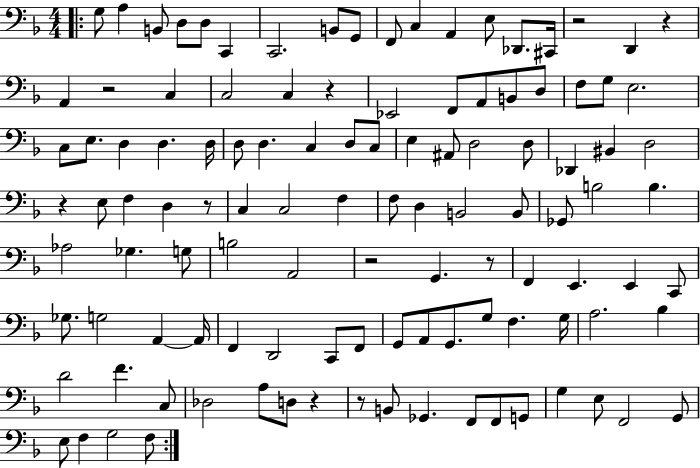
G3/e A3/q B2/e D3/e D3/e C2/q C2/h. B2/e G2/e F2/e C3/q A2/q E3/e Db2/e. C#2/s R/h D2/q R/q A2/q R/h C3/q C3/h C3/q R/q Eb2/h F2/e A2/e B2/e D3/e F3/e G3/e E3/h. C3/e E3/e. D3/q D3/q. D3/s D3/e D3/q. C3/q D3/e C3/e E3/q A#2/e D3/h D3/e Db2/q B#2/q D3/h R/q E3/e F3/q D3/q R/e C3/q C3/h F3/q F3/e D3/q B2/h B2/e Gb2/e B3/h B3/q. Ab3/h Gb3/q. G3/e B3/h A2/h R/h G2/q. R/e F2/q E2/q. E2/q C2/e Gb3/e. G3/h A2/q A2/s F2/q D2/h C2/e F2/e G2/e A2/e G2/e. G3/e F3/q. G3/s A3/h. Bb3/q D4/h F4/q. C3/e Db3/h A3/e D3/e R/q R/e B2/e Gb2/q. F2/e F2/e G2/e G3/q E3/e F2/h G2/e E3/e F3/q G3/h F3/e